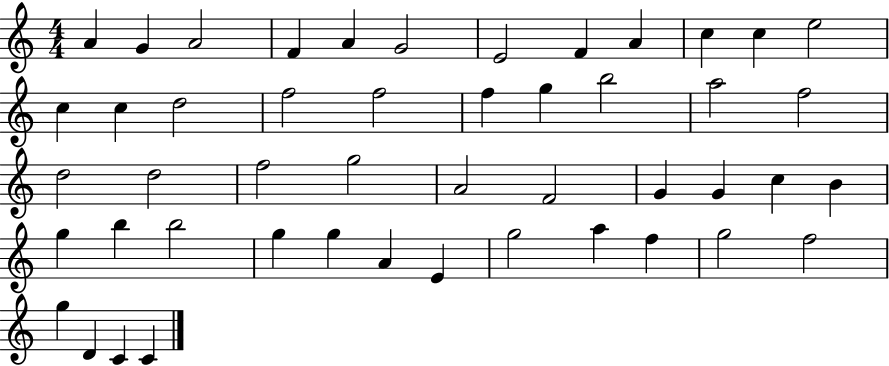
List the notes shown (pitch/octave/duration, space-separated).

A4/q G4/q A4/h F4/q A4/q G4/h E4/h F4/q A4/q C5/q C5/q E5/h C5/q C5/q D5/h F5/h F5/h F5/q G5/q B5/h A5/h F5/h D5/h D5/h F5/h G5/h A4/h F4/h G4/q G4/q C5/q B4/q G5/q B5/q B5/h G5/q G5/q A4/q E4/q G5/h A5/q F5/q G5/h F5/h G5/q D4/q C4/q C4/q